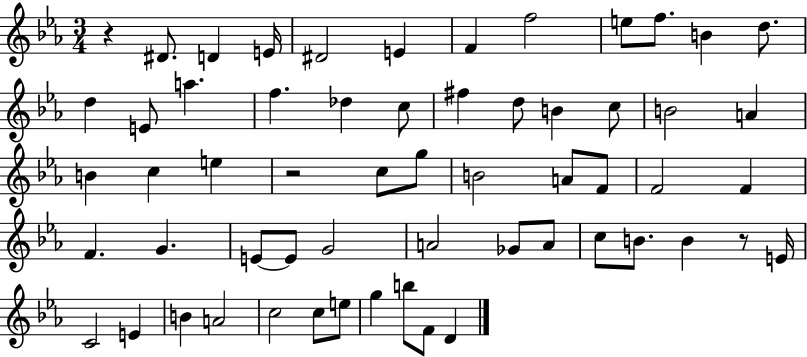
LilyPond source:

{
  \clef treble
  \numericTimeSignature
  \time 3/4
  \key ees \major
  r4 dis'8. d'4 e'16 | dis'2 e'4 | f'4 f''2 | e''8 f''8. b'4 d''8. | \break d''4 e'8 a''4. | f''4. des''4 c''8 | fis''4 d''8 b'4 c''8 | b'2 a'4 | \break b'4 c''4 e''4 | r2 c''8 g''8 | b'2 a'8 f'8 | f'2 f'4 | \break f'4. g'4. | e'8~ e'8 g'2 | a'2 ges'8 a'8 | c''8 b'8. b'4 r8 e'16 | \break c'2 e'4 | b'4 a'2 | c''2 c''8 e''8 | g''4 b''8 f'8 d'4 | \break \bar "|."
}